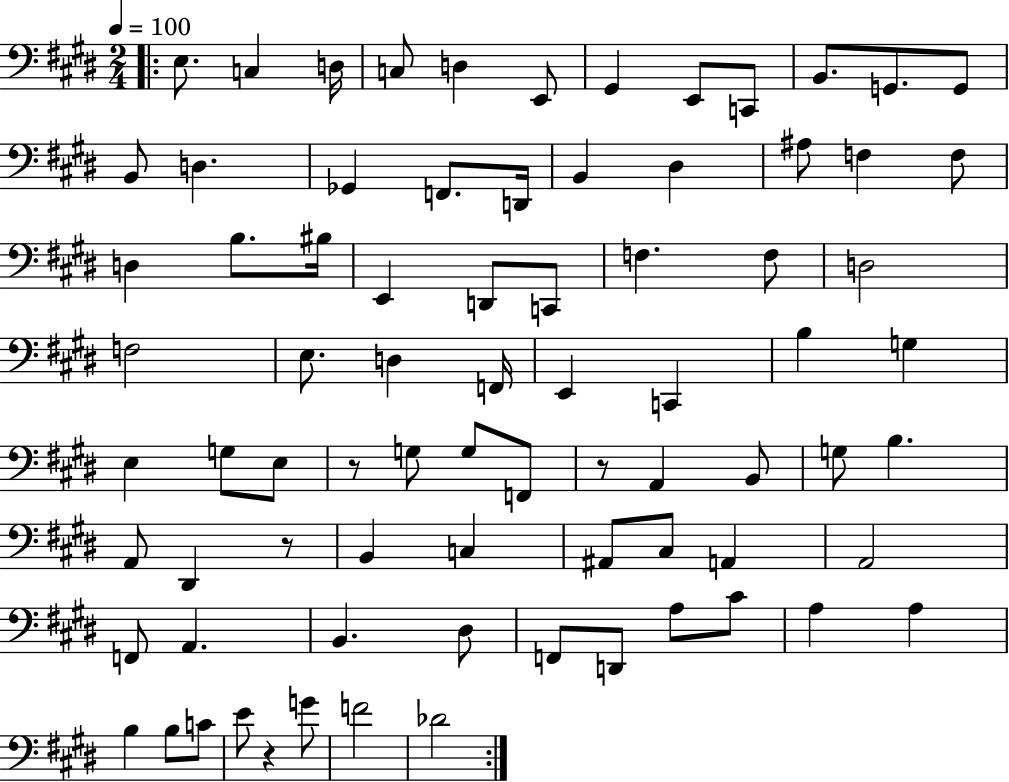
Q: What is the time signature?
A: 2/4